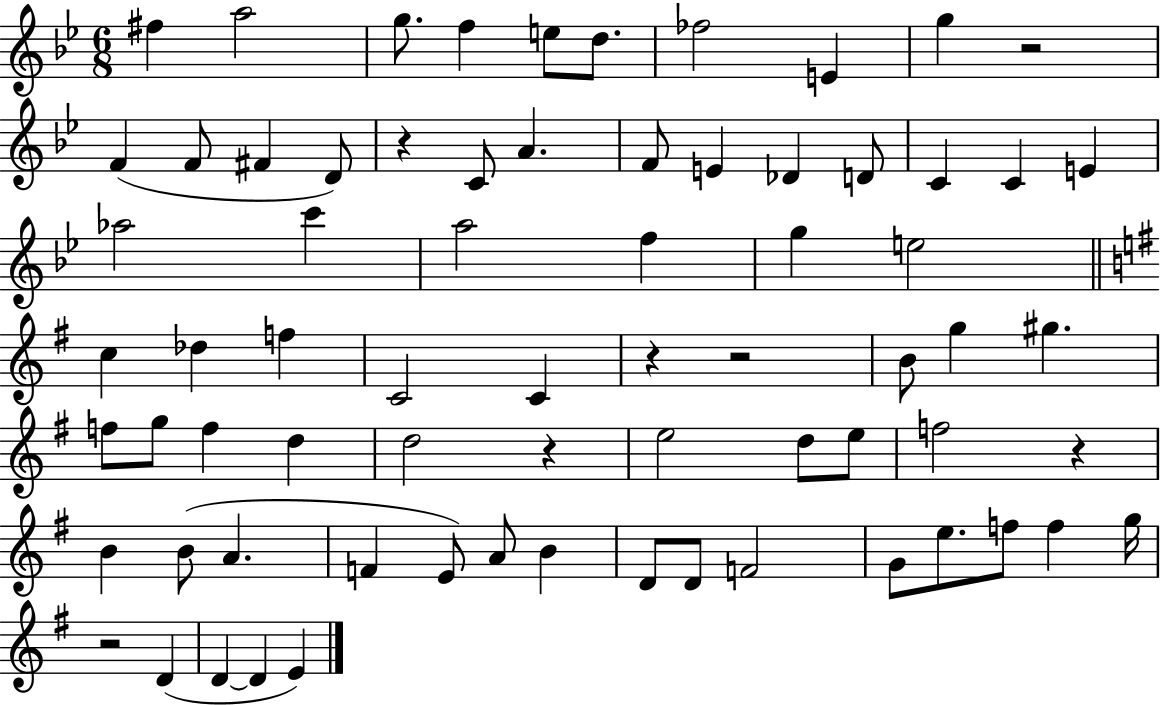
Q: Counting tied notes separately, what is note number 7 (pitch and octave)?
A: Fb5